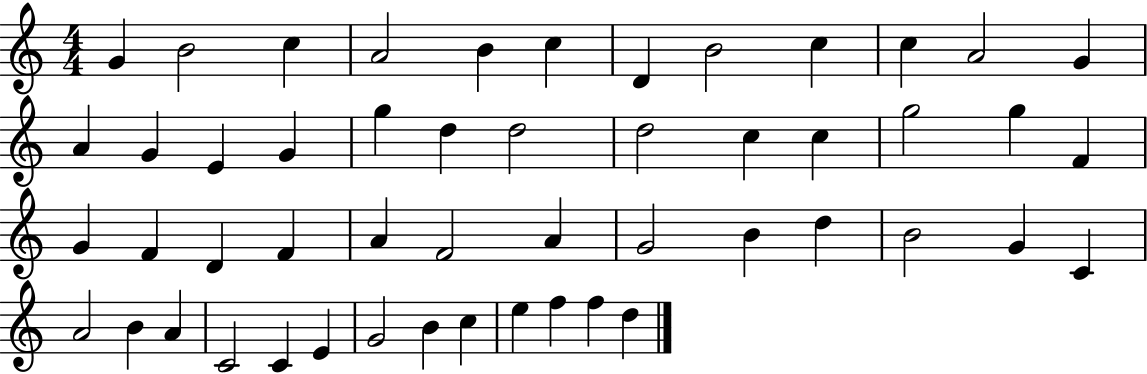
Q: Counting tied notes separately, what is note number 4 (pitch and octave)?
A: A4